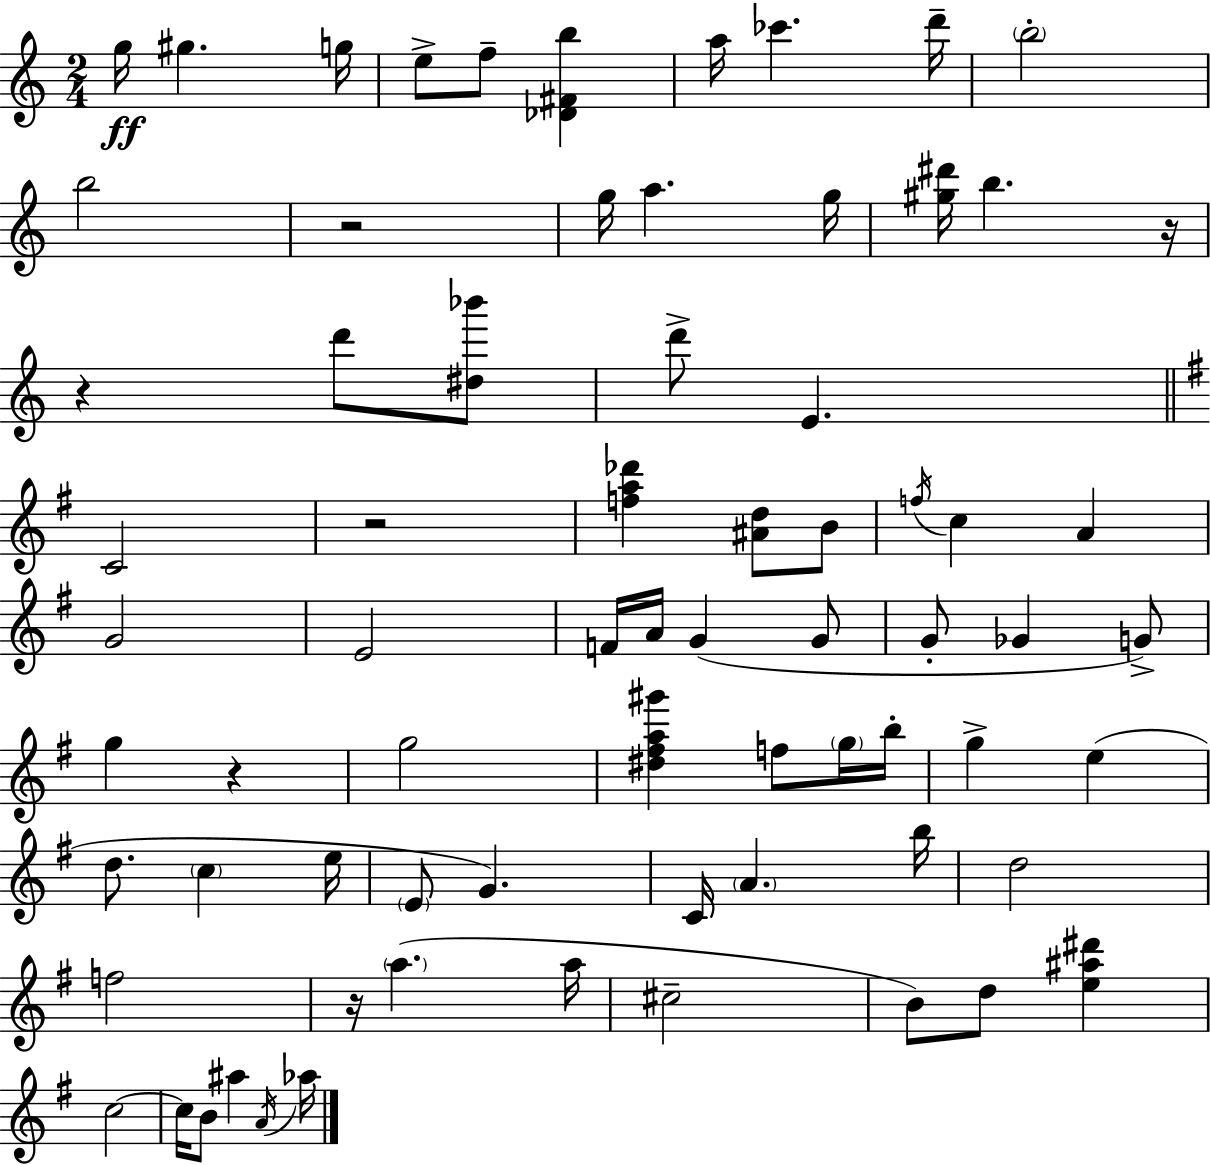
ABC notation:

X:1
T:
M:2/4
L:1/8
K:C
!ff!g/2 ^g3 =g/2 | !accent!e !tenuto!f [_D^Fb]2 | a/2 _c'3 !tenuto!d'/2 | .b4 |
b4 | z4 | g/2 a3 g/2 | [^g^d']/2 b3 z/2 |
z2 d' [^d_b'] | !accent!d' E3 ||
K:G
C4 | z4 | [=fa_d']2 [^A=d] B | {/=f/2} c2 A2 |
G4 | E4 | =F/2 A/2 (G2 G | .G _G2 !accent!=G) |
g2 z2 | g4 | [^dfa^g']2 =f =g/2 .b/2 | !accent!g2 (e2 |
d3/2 c2 e/2 | E G3) | C/2 A3 b/2 | d4 |
=f4 | z/2 (a3 a/2 | !tenuto!^c4 | B) d [e^a^d']2 |
c4- | c/2 B ^a2 {/=A/2} _a/2 |]